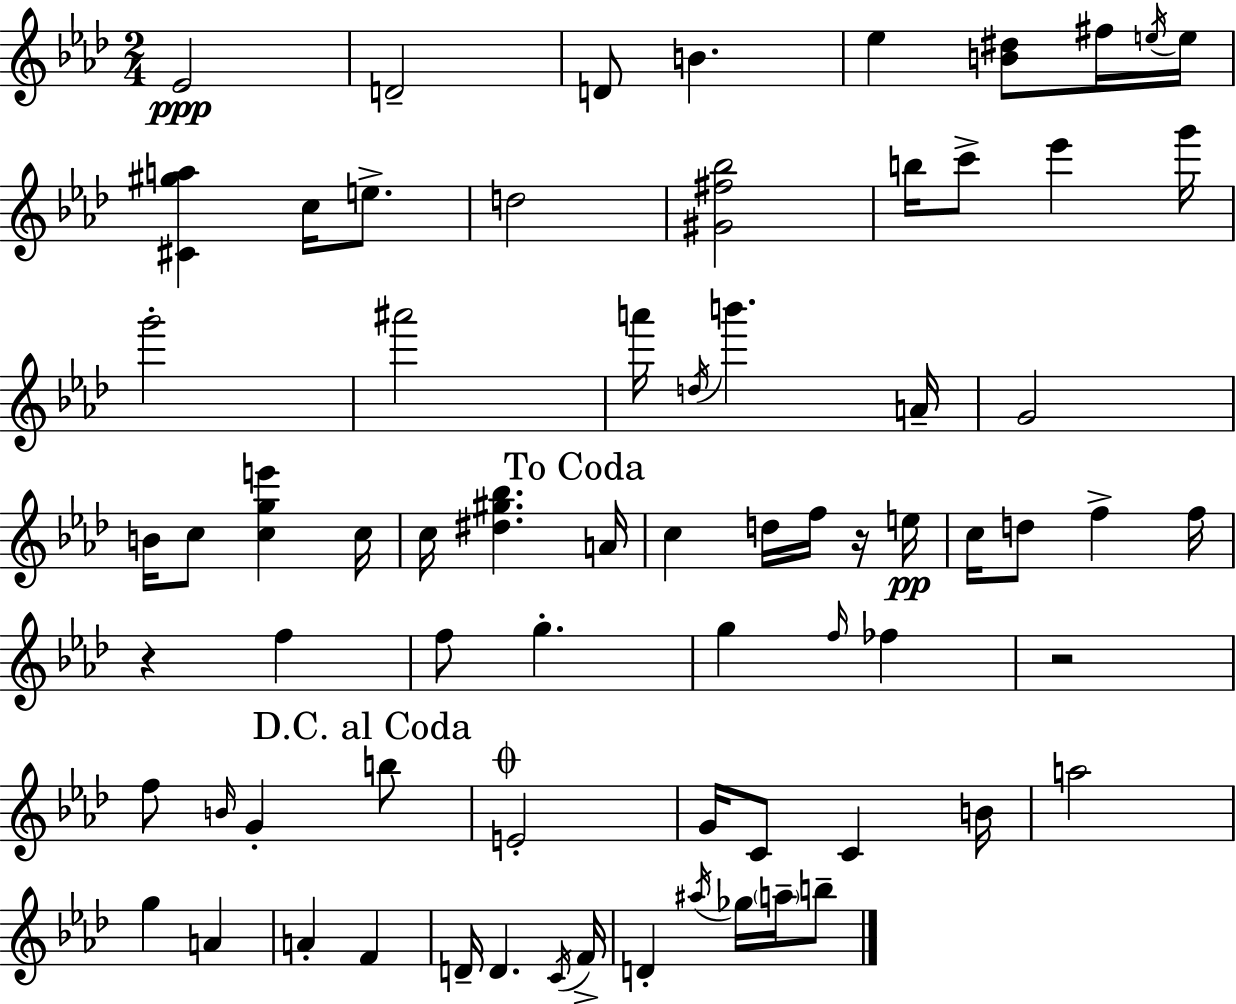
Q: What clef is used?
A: treble